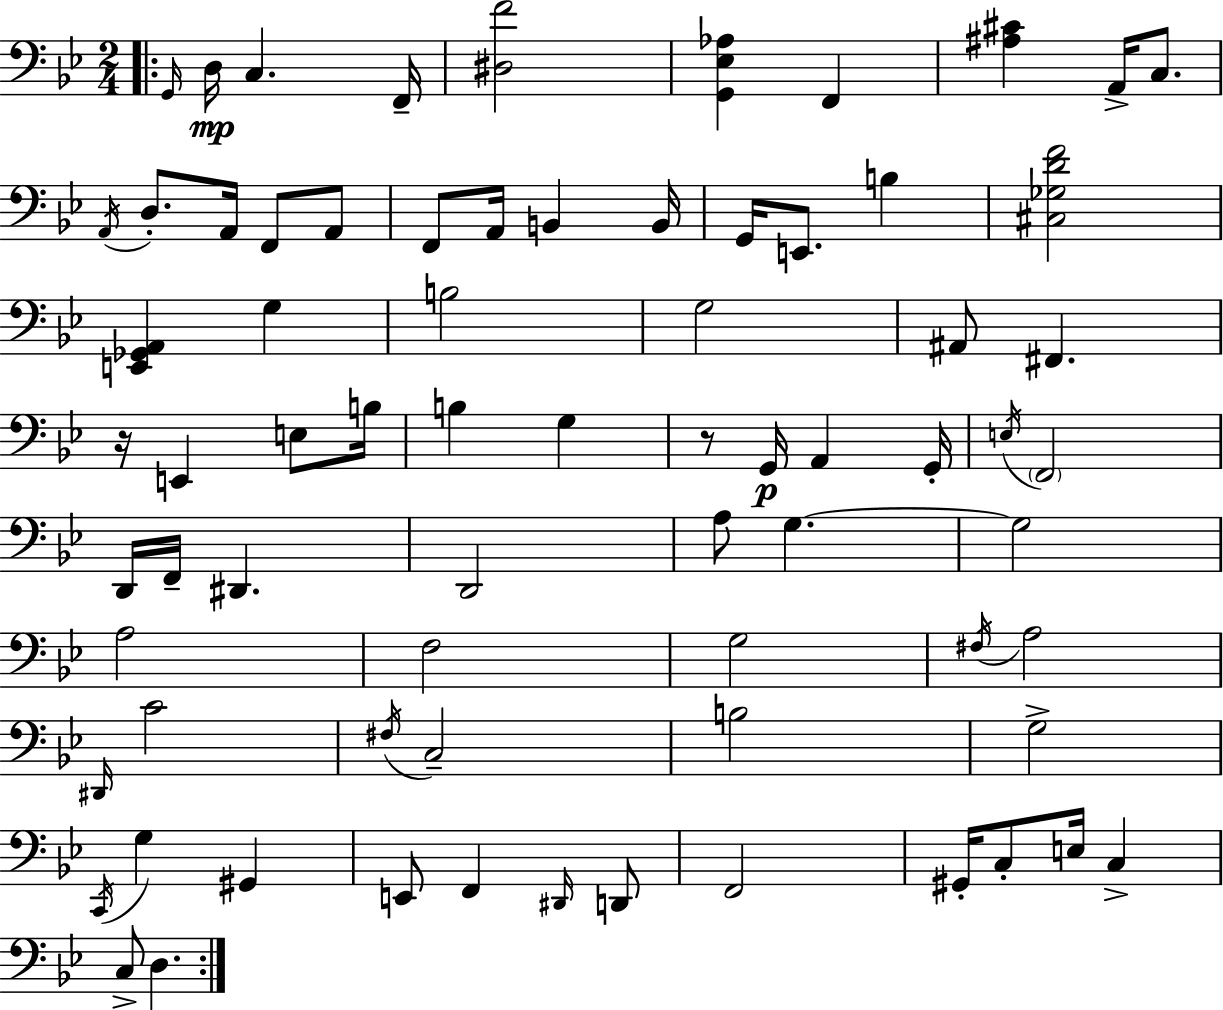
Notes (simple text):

{G2/s} D3/s C3/q. F2/s [D#3,F4]/h [G2,Eb3,Ab3]/q F2/q [A#3,C#4]/q A2/s C3/e. {A2/s} D3/e. A2/s F2/e A2/e F2/e A2/s B2/q B2/s G2/s E2/e. B3/q [C#3,Gb3,D4,F4]/h [E2,Gb2,A2]/q G3/q B3/h G3/h A#2/e F#2/q. R/s E2/q E3/e B3/s B3/q G3/q R/e G2/s A2/q G2/s {E3/s} F2/h D2/s F2/s D#2/q. D2/h A3/e G3/q. G3/h A3/h F3/h G3/h {F#3/s} A3/h {D#2/s} C4/h {F#3/s} C3/h B3/h G3/h {C2/s} G3/q G#2/q E2/e F2/q {D#2/s} D2/e F2/h G#2/s C3/e E3/s C3/q C3/e D3/q.